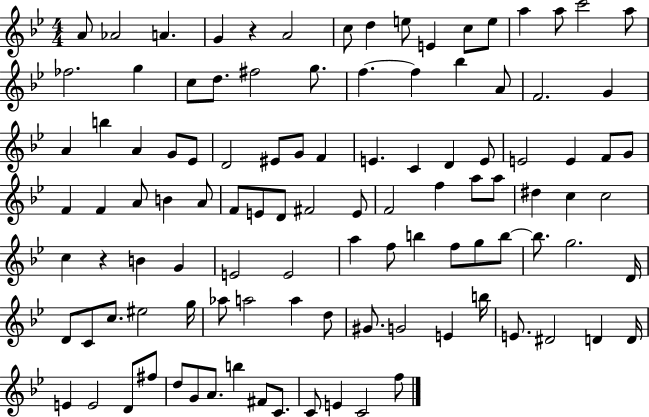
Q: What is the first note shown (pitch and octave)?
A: A4